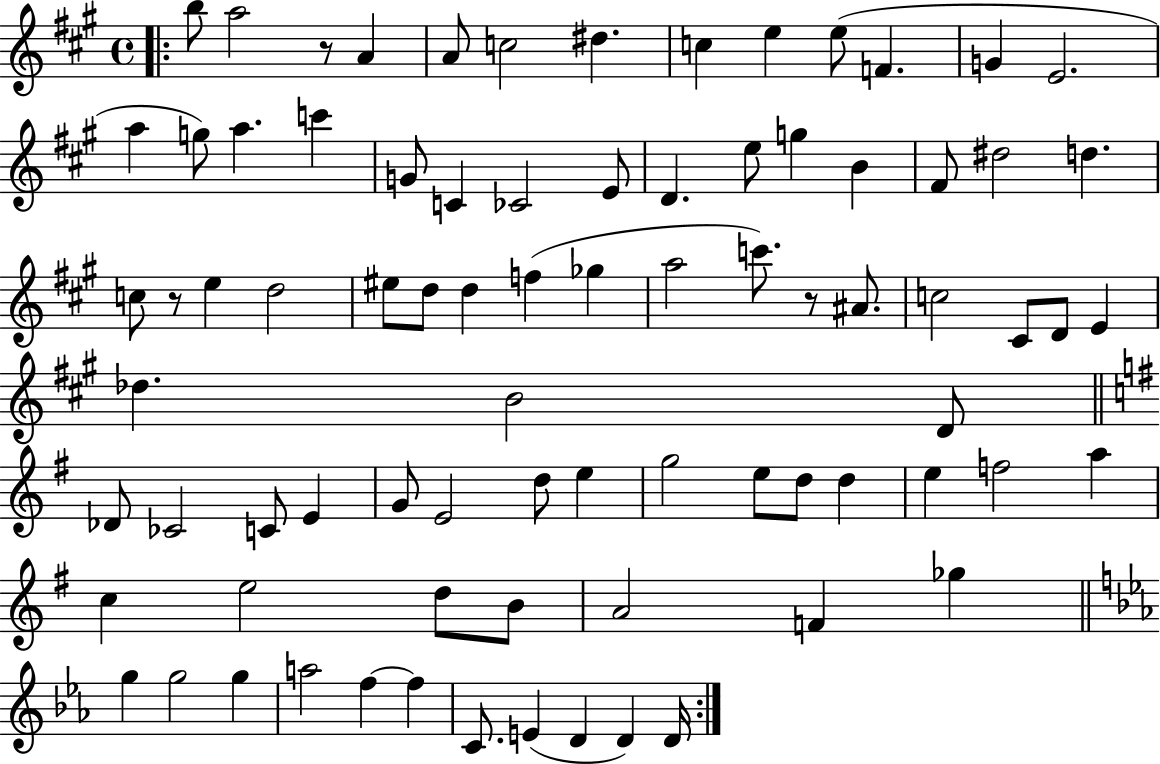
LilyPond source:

{
  \clef treble
  \time 4/4
  \defaultTimeSignature
  \key a \major
  \repeat volta 2 { \bar ".|:" b''8 a''2 r8 a'4 | a'8 c''2 dis''4. | c''4 e''4 e''8( f'4. | g'4 e'2. | \break a''4 g''8) a''4. c'''4 | g'8 c'4 ces'2 e'8 | d'4. e''8 g''4 b'4 | fis'8 dis''2 d''4. | \break c''8 r8 e''4 d''2 | eis''8 d''8 d''4 f''4( ges''4 | a''2 c'''8.) r8 ais'8. | c''2 cis'8 d'8 e'4 | \break des''4. b'2 d'8 | \bar "||" \break \key e \minor des'8 ces'2 c'8 e'4 | g'8 e'2 d''8 e''4 | g''2 e''8 d''8 d''4 | e''4 f''2 a''4 | \break c''4 e''2 d''8 b'8 | a'2 f'4 ges''4 | \bar "||" \break \key ees \major g''4 g''2 g''4 | a''2 f''4~ f''4 | c'8. e'4( d'4 d'4) d'16 | }
}